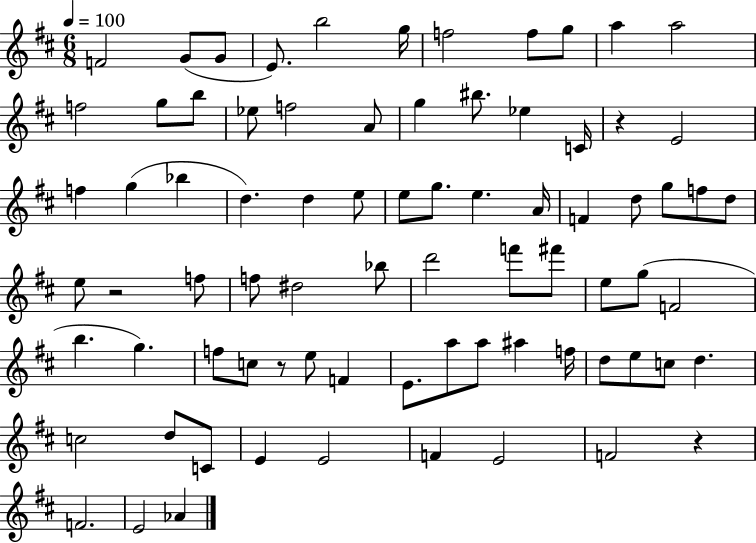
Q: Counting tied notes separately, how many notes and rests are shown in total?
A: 78